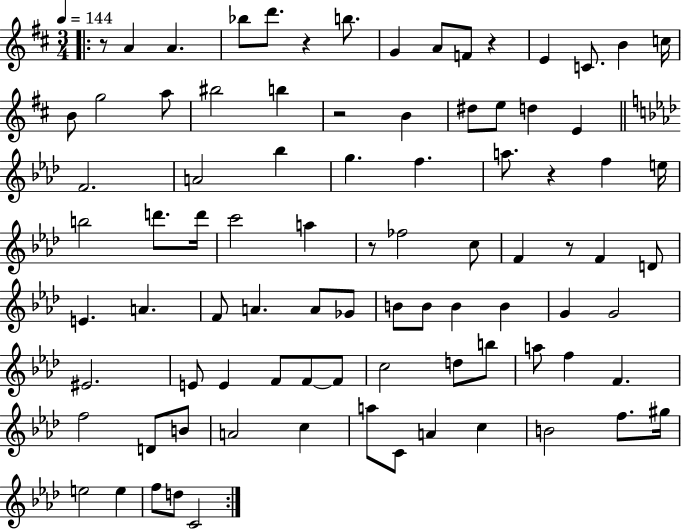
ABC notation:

X:1
T:
M:3/4
L:1/8
Q:1/4=144
K:D
|: z A2 A3 | _b d'3/2 z2 =b3/2 | G2 A =F z2 | E2 =C3/2 B2 =c/2 |
B g4 a | ^b4 =b2 | z4 B2 | ^d e =d2 E2 ||
K:Ab
F6 | =A4 b2 | g3 f3 | =a3/2 z2 f2 =e/2 |
=b4 =d'3/2 =d'/2 | c'4 =a2 | z _f4 c | F2 z F2 =D |
=E3 =A3 | F =A3 =A _G | =B =B =B2 =B2 | G2 G4 |
^E6 | =E =E2 F F- F | c4 =d =b | =a f2 F3 |
f4 =D =B | =A4 c2 | =a C =A2 c2 | =B4 f3/2 ^g/2 |
=e4 =e2 | f =d C4 :|